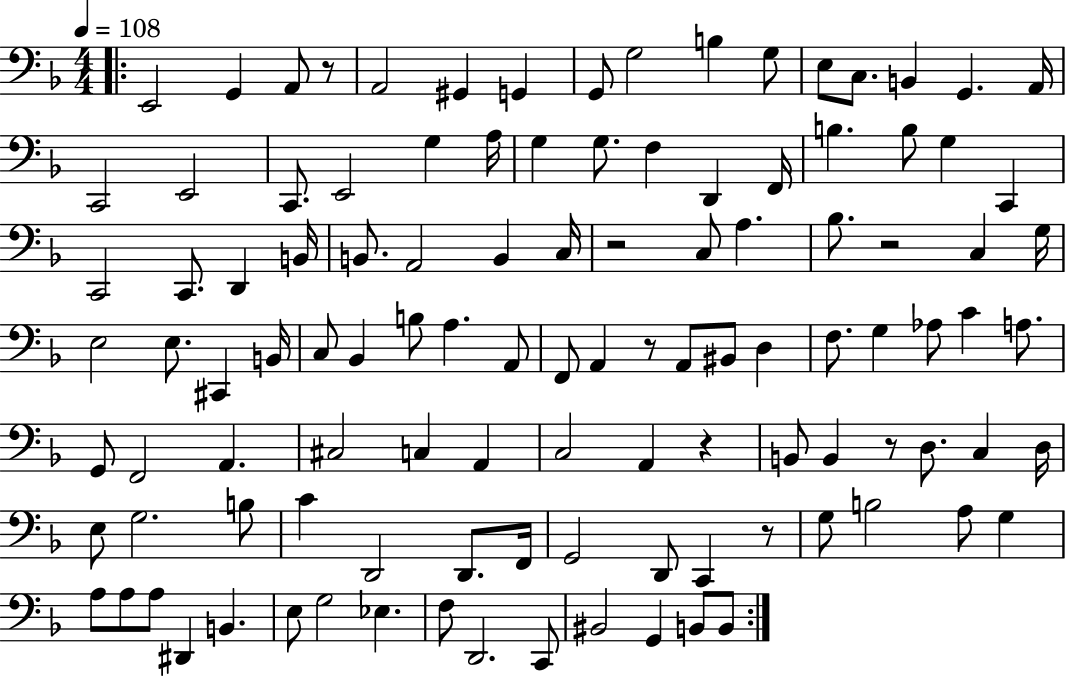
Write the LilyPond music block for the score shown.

{
  \clef bass
  \numericTimeSignature
  \time 4/4
  \key f \major
  \tempo 4 = 108
  \repeat volta 2 { \bar ".|:" e,2 g,4 a,8 r8 | a,2 gis,4 g,4 | g,8 g2 b4 g8 | e8 c8. b,4 g,4. a,16 | \break c,2 e,2 | c,8. e,2 g4 a16 | g4 g8. f4 d,4 f,16 | b4. b8 g4 c,4 | \break c,2 c,8. d,4 b,16 | b,8. a,2 b,4 c16 | r2 c8 a4. | bes8. r2 c4 g16 | \break e2 e8. cis,4 b,16 | c8 bes,4 b8 a4. a,8 | f,8 a,4 r8 a,8 bis,8 d4 | f8. g4 aes8 c'4 a8. | \break g,8 f,2 a,4. | cis2 c4 a,4 | c2 a,4 r4 | b,8 b,4 r8 d8. c4 d16 | \break e8 g2. b8 | c'4 d,2 d,8. f,16 | g,2 d,8 c,4 r8 | g8 b2 a8 g4 | \break a8 a8 a8 dis,4 b,4. | e8 g2 ees4. | f8 d,2. c,8 | bis,2 g,4 b,8 b,8 | \break }
}